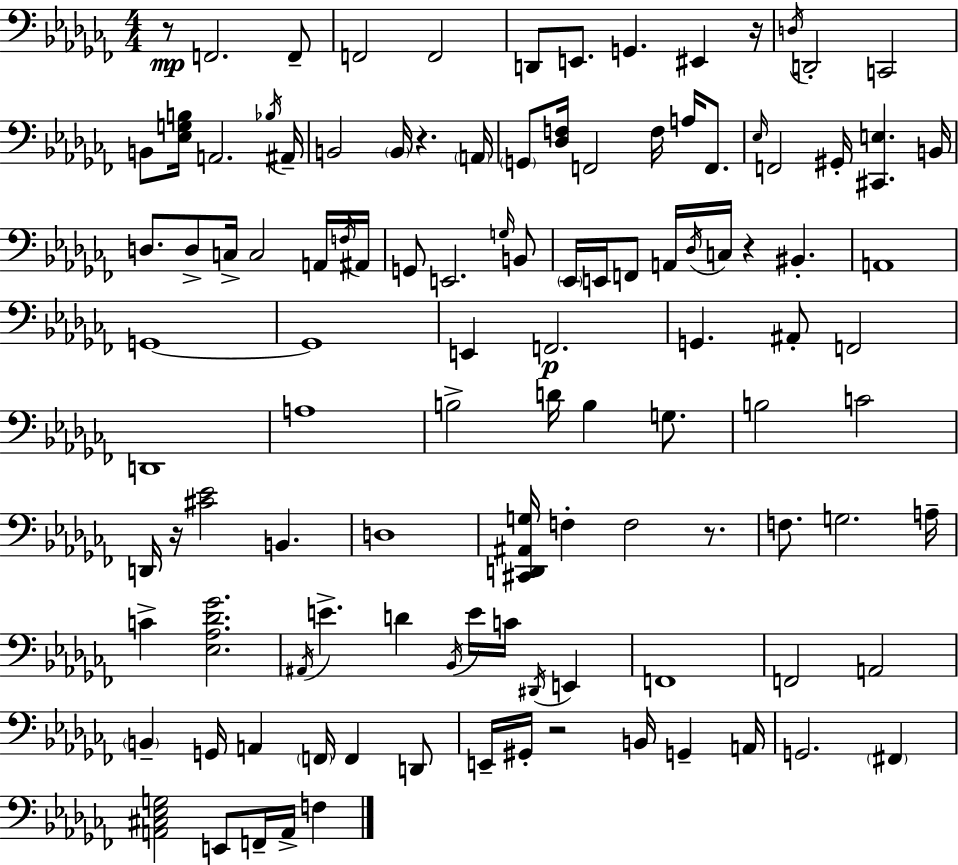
X:1
T:
M:4/4
L:1/8
K:Abm clef=bass
!mp!z =F,,6 !tenuto!=F,, | =F,,4 =F,,4 | =D,, =E,,3/2 =G,,3 ^E,,2 z/2 | {/=D,/2} .=D,,4 =C,,4 |
=B,, [E,=G,=B,]/2 =A,,6 {/_B,/2} !tenuto!^A,,/2 | =B,,4 =B,,/2 z3 =A,,/2 | =G,, [D,=F,]/2 =F,,4 =F,/2 =A,/2 =F,,3/2 | {E,/2} =F,,4 .^G,,/2 [^C,,=E,]3 =B,,/2 |
=D,3/2 !accent!=D, !accent!=C,/2 =C,4 =A,,/2 {/=F,/2} ^A,,/2 | =G,, =E,,6 {=G,/2} =B,, | E,,/2 =E,,/2 =F,, =A,,/2 {/D,/2} =C,/2 z2 .^B,,3 | =A,,8 |
=G,,8- | =G,,8 | =E,,2 !p!=F,,6 | =G,,3 .^A,, =F,,4 |
=D,,8 | =A,8 | !accent!=B,4 =D/2 =B,2 =G,3/2 | =B,4 =C4 |
=D,,/2 z/2 [^CE]4 =B,,3 | =D,8 | [^C,,=D,,^A,,=G,]/2 .=F,2 =F,4 z3/2 | =F,3/2 =G,6 !tenuto!=A,/2 |
!accent!=C2 [E,A,DG]6 | {/^A,,/2} !accent!=E3 =D2 {/B,,/2} =E/2 =C/2 {/^D,,/2} =E,,2 | =F,,8 | =F,,4 =A,,4 |
!tenuto!=B,,2 =G,,/2 =A,,2 =F,,/2 =F,,2 =D,, | !tenuto!=E,,/2 .^G,,/2 z4 =B,,/2 !tenuto!=G,,2 =A,,/2 | =G,,6 ^F,,2 | [=A,,^C,E,=G,]4 =E,, !tenuto!=F,,/2 !accent!=A,,/2 =F,2 |]